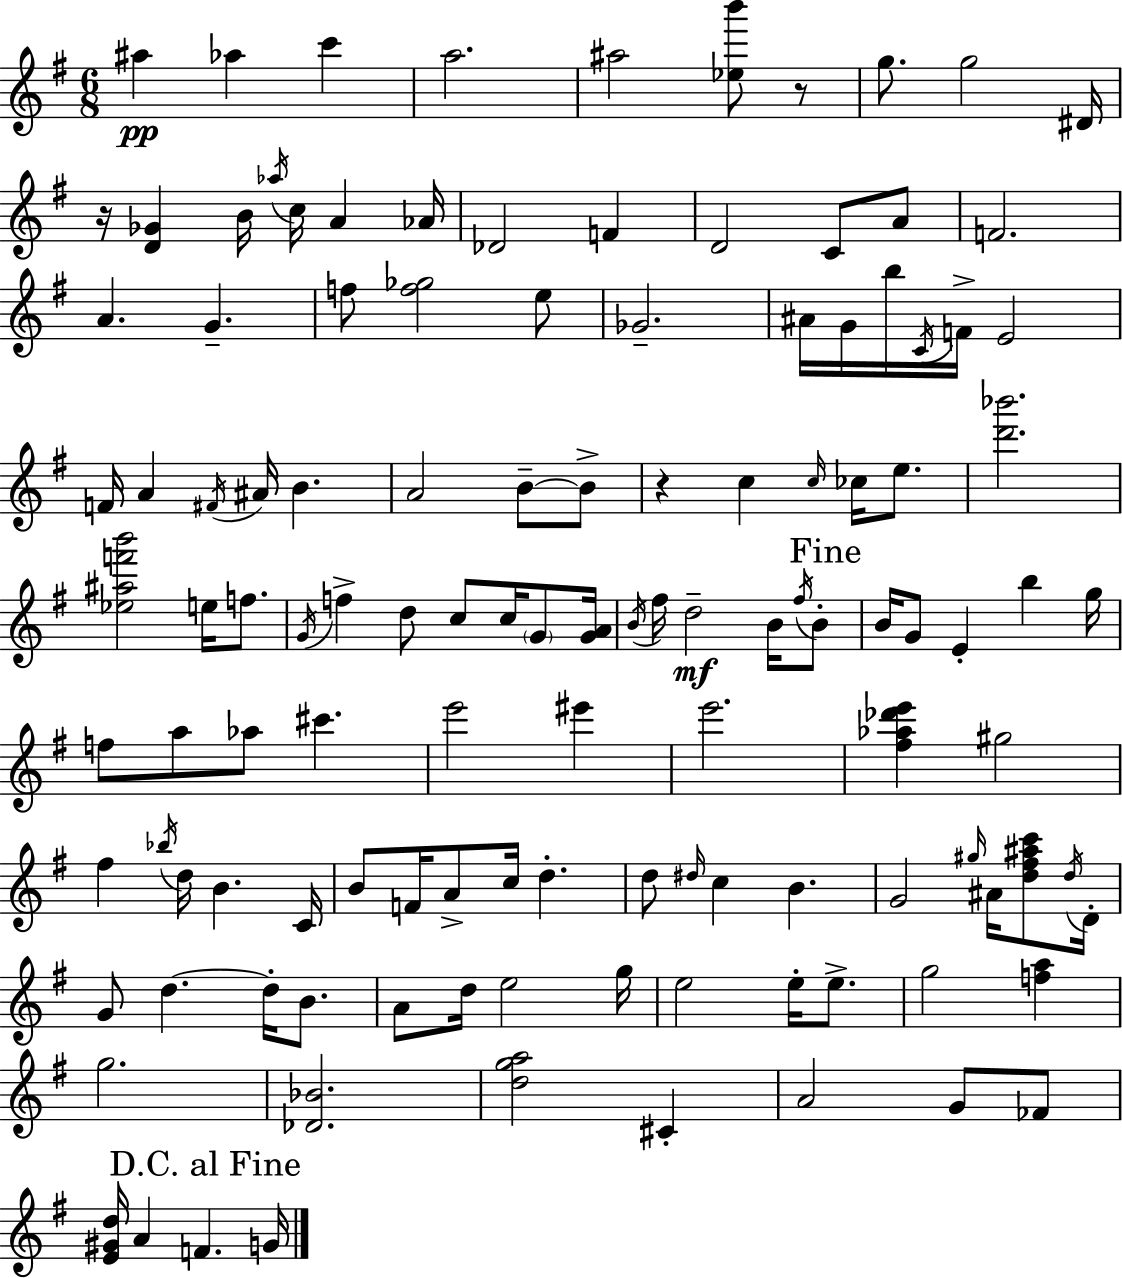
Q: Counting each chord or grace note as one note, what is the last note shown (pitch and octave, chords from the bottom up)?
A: G4